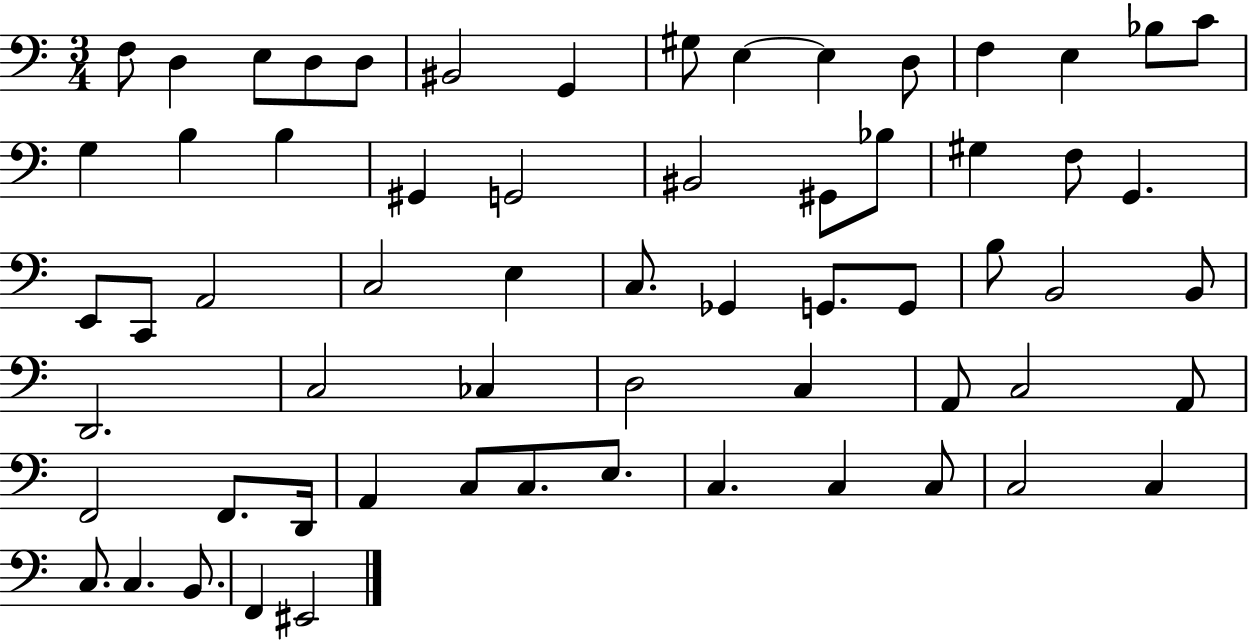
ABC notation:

X:1
T:
M:3/4
L:1/8
K:C clef=bass
F, D,2 E, D, D, | ^B,,4 G,,2 | ^G, E,2- E,2 D, | F,2 E,2 _B, C |
G,2 B,2 B,2 | ^G,,2 =G,,4 | ^B,,4 ^G,, _B, | ^G,2 F, =G,,3 |
E,, C,, A,,4 | C,4 E,2 | C,3/2 _G,,2 =G,,3/2 =G,, | B, B,,4 B,, |
D,,6 | C,4 _C,2 | D,4 C,2 | A,, C,4 A,, |
F,,4 F,,3/2 D,,/2 | A,,2 C, C,3/2 E,3/2 | C,3 C,2 C, | C,4 C,2 |
C,3/2 C,3 B,,3/2 | F,,2 ^E,,4 |]